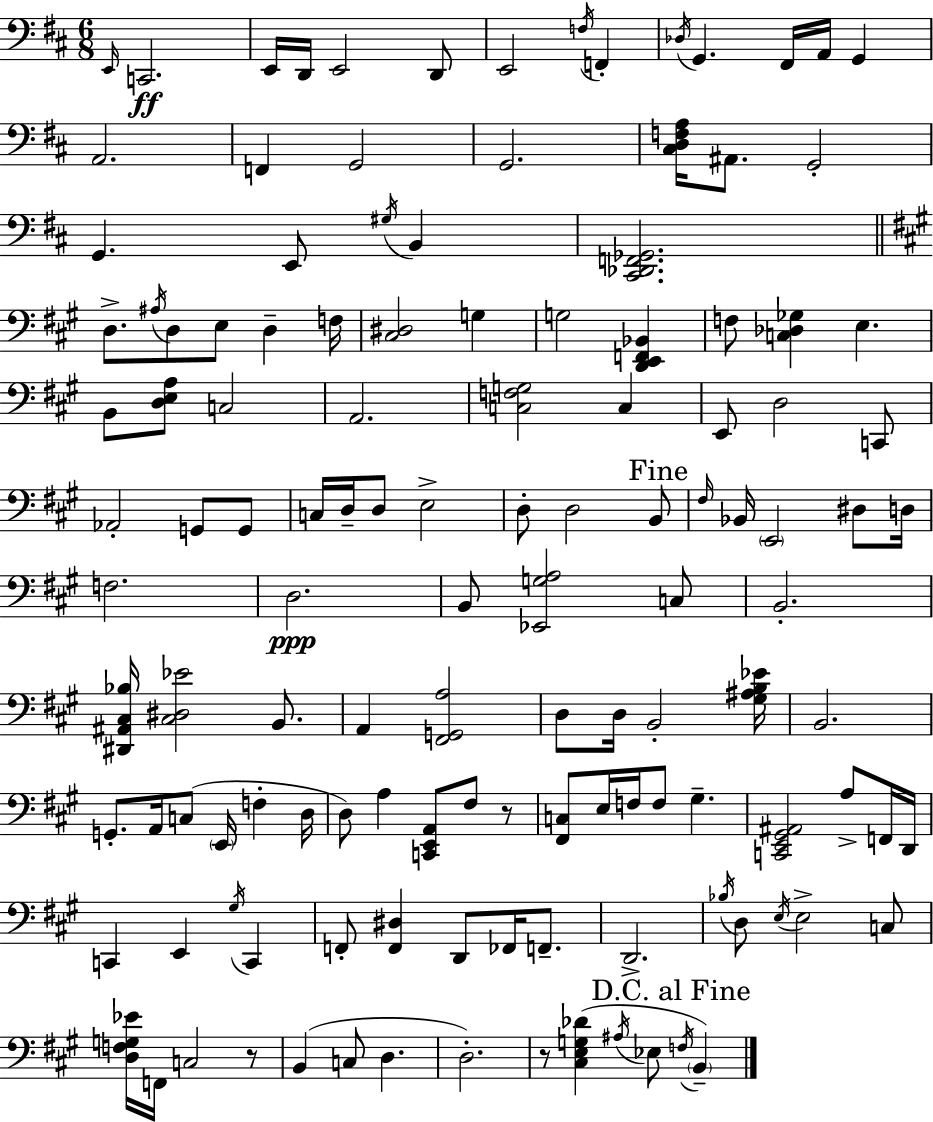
{E2/s} C2/h. E2/s D2/s E2/h D2/e E2/h {F3/s} F2/q {Db3/s} G2/q. F#2/s A2/s G2/q A2/h. F2/q G2/h G2/h. [C#3,D3,F3,A3]/s A#2/e. G2/h G2/q. E2/e {G#3/s} B2/q [C#2,Db2,F2,Gb2]/h. D3/e. {A#3/s} D3/e E3/e D3/q F3/s [C#3,D#3]/h G3/q G3/h [D2,E2,F2,Bb2]/q F3/e [C3,Db3,Gb3]/q E3/q. B2/e [D3,E3,A3]/e C3/h A2/h. [C3,F3,G3]/h C3/q E2/e D3/h C2/e Ab2/h G2/e G2/e C3/s D3/s D3/e E3/h D3/e D3/h B2/e {F#3/s} Bb2/s E2/h D#3/e D3/s F3/h. D3/h. B2/e [Eb2,G3,A3]/h C3/e B2/h. [D#2,A#2,C#3,Bb3]/s [C#3,D#3,Eb4]/h B2/e. A2/q [F#2,G2,A3]/h D3/e D3/s B2/h [G#3,A#3,B3,Eb4]/s B2/h. G2/e. A2/s C3/e E2/s F3/q D3/s D3/e A3/q [C2,E2,A2]/e F#3/e R/e [F#2,C3]/e E3/s F3/s F3/e G#3/q. [C2,E2,G#2,A#2]/h A3/e F2/s D2/s C2/q E2/q {G#3/s} C2/q F2/e [F2,D#3]/q D2/e Fb2/s F2/e. D2/h. {Bb3/s} D3/e {E3/s} E3/h C3/e [D3,F3,G3,Eb4]/s F2/s C3/h R/e B2/q C3/e D3/q. D3/h. R/e [C#3,E3,G3,Db4]/q {A#3/s} Eb3/e {F3/s} B2/q